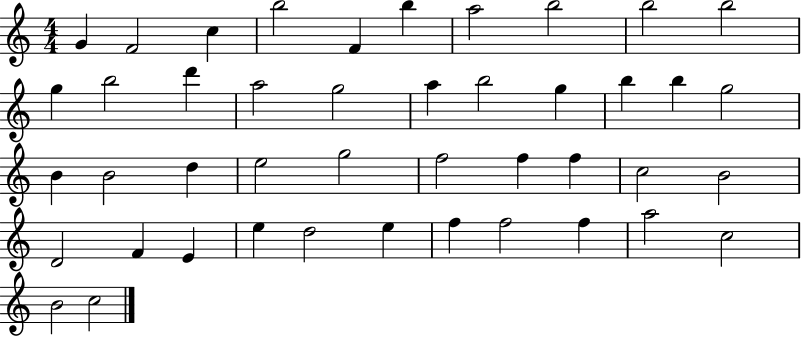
G4/q F4/h C5/q B5/h F4/q B5/q A5/h B5/h B5/h B5/h G5/q B5/h D6/q A5/h G5/h A5/q B5/h G5/q B5/q B5/q G5/h B4/q B4/h D5/q E5/h G5/h F5/h F5/q F5/q C5/h B4/h D4/h F4/q E4/q E5/q D5/h E5/q F5/q F5/h F5/q A5/h C5/h B4/h C5/h